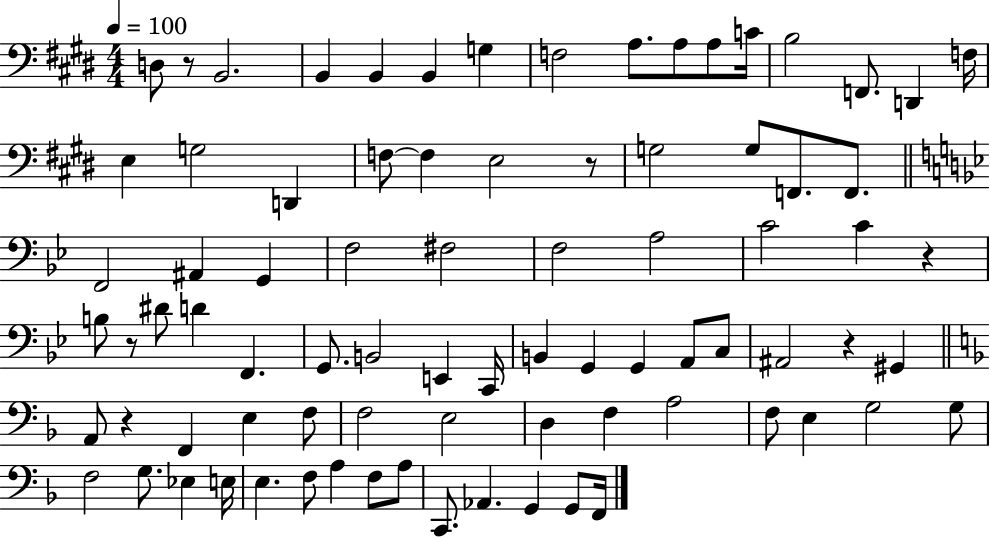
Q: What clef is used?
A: bass